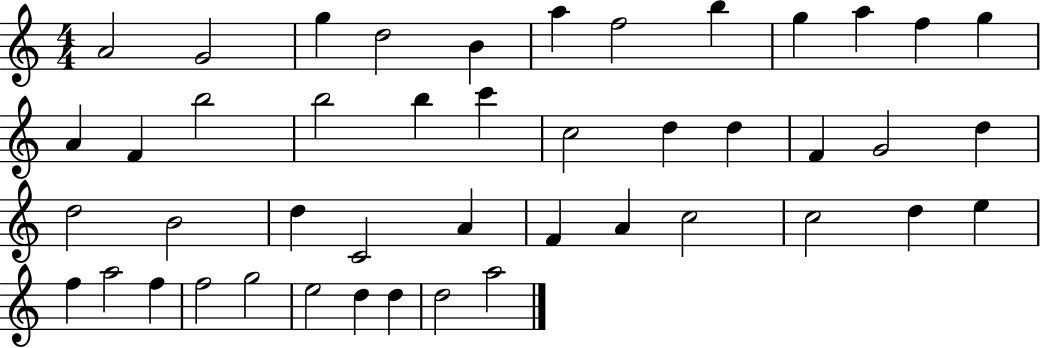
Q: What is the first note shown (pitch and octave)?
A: A4